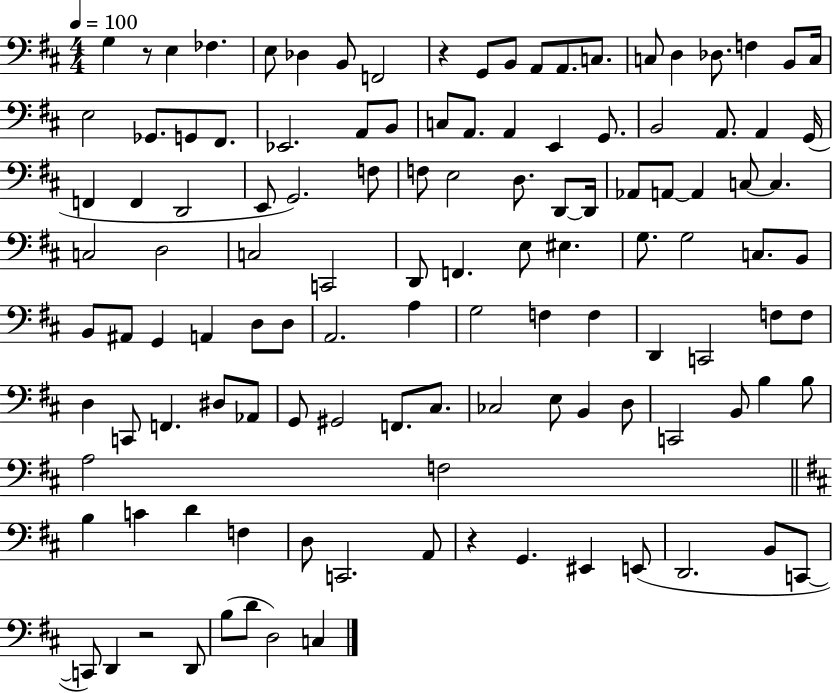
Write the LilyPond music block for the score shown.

{
  \clef bass
  \numericTimeSignature
  \time 4/4
  \key d \major
  \tempo 4 = 100
  g4 r8 e4 fes4. | e8 des4 b,8 f,2 | r4 g,8 b,8 a,8 a,8. c8. | c8 d4 des8. f4 b,8 c16 | \break e2 ges,8. g,8 fis,8. | ees,2. a,8 b,8 | c8 a,8. a,4 e,4 g,8. | b,2 a,8. a,4 g,16( | \break f,4 f,4 d,2 | e,8 g,2.) f8 | f8 e2 d8. d,8~ d,16 | aes,8 a,8~ a,4 c8~ c4. | \break c2 d2 | c2 c,2 | d,8 f,4. e8 eis4. | g8. g2 c8. b,8 | \break b,8 ais,8 g,4 a,4 d8 d8 | a,2. a4 | g2 f4 f4 | d,4 c,2 f8 f8 | \break d4 c,8 f,4. dis8 aes,8 | g,8 gis,2 f,8. cis8. | ces2 e8 b,4 d8 | c,2 b,8 b4 b8 | \break a2 f2 | \bar "||" \break \key b \minor b4 c'4 d'4 f4 | d8 c,2. a,8 | r4 g,4. eis,4 e,8( | d,2. b,8 c,8~ | \break c,8) d,4 r2 d,8 | b8( d'8 d2) c4 | \bar "|."
}